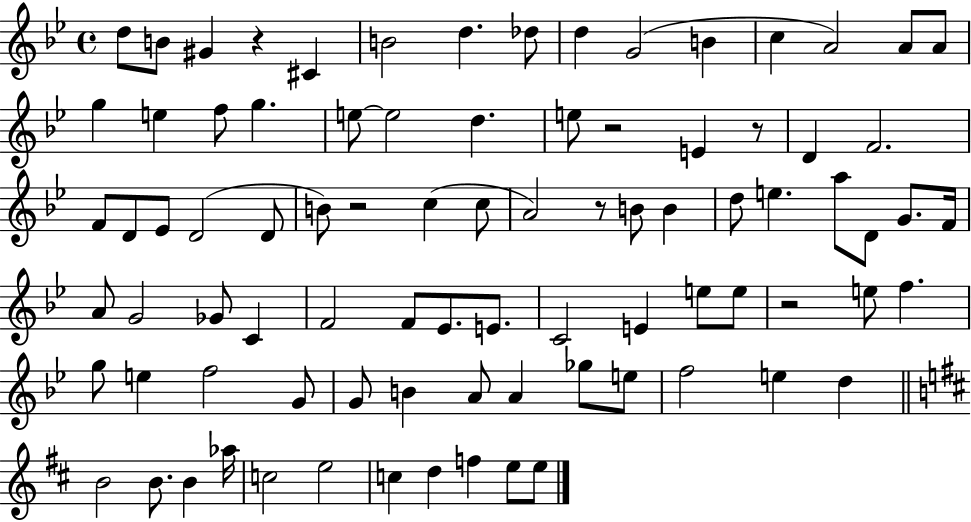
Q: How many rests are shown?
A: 6